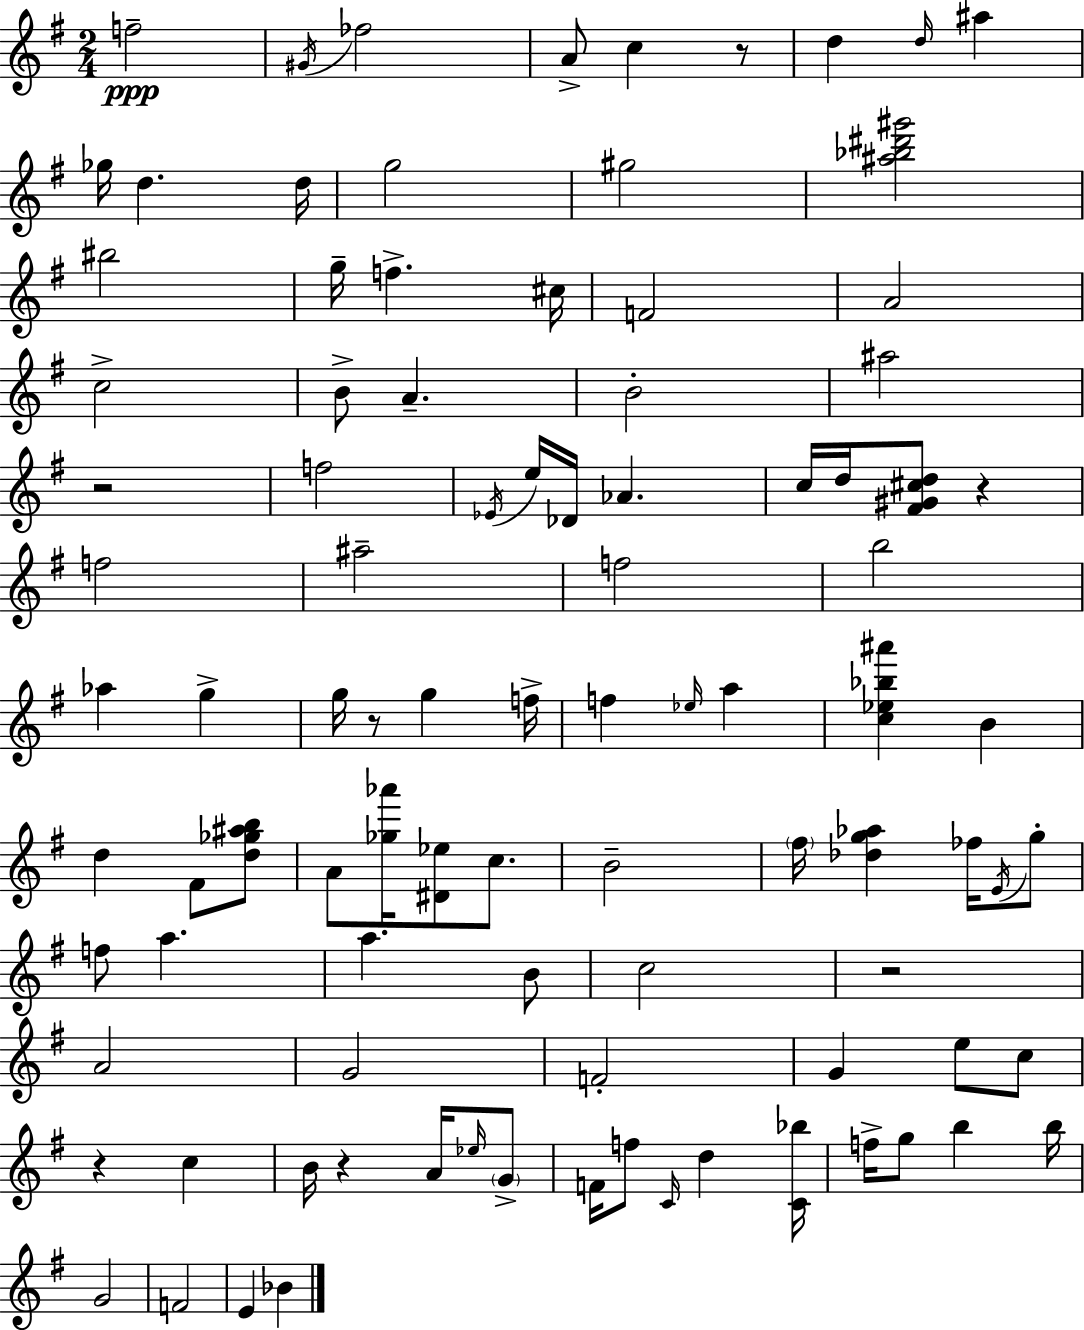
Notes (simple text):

F5/h {G#4/s} Fb5/h A4/e C5/q R/e D5/q {D5/s} A#5/q Gb5/s D5/q. D5/s G5/h G#5/h [A#5,Bb5,D#6,G#6]/h B#5/h G5/s F5/q. C#5/s F4/h A4/h C5/h B4/e A4/q. B4/h A#5/h R/h F5/h {Eb4/s} E5/s Db4/s Ab4/q. C5/s D5/s [F#4,G#4,C#5,D5]/e R/q F5/h A#5/h F5/h B5/h Ab5/q G5/q G5/s R/e G5/q F5/s F5/q {Eb5/s} A5/q [C5,Eb5,Bb5,A#6]/q B4/q D5/q F#4/e [D5,Gb5,A#5,B5]/e A4/e [Gb5,Ab6]/s [D#4,Eb5]/e C5/e. B4/h F#5/s [Db5,G5,Ab5]/q Fb5/s {E4/s} G5/e F5/e A5/q. A5/q. B4/e C5/h R/h A4/h G4/h F4/h G4/q E5/e C5/e R/q C5/q B4/s R/q A4/s {Eb5/s} G4/e F4/s F5/e {C4/s} D5/q [C4,Bb5]/s F5/s G5/e B5/q B5/s G4/h F4/h E4/q Bb4/q